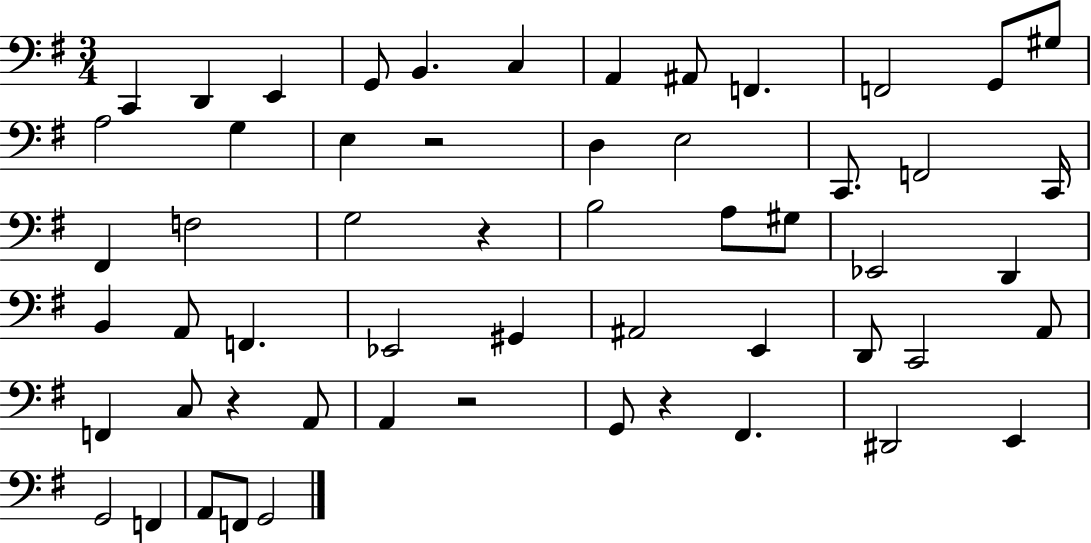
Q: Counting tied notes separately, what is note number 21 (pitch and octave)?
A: F#2